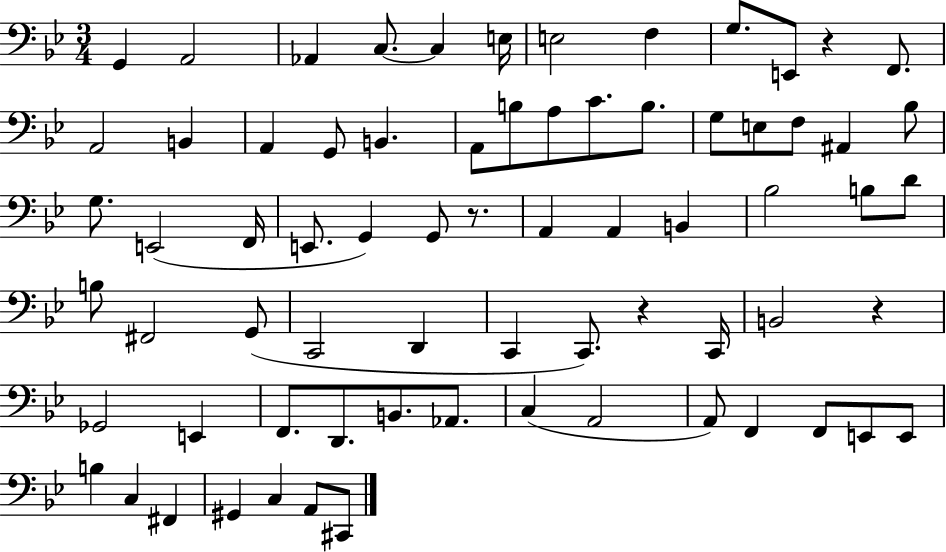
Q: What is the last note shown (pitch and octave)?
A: C#2